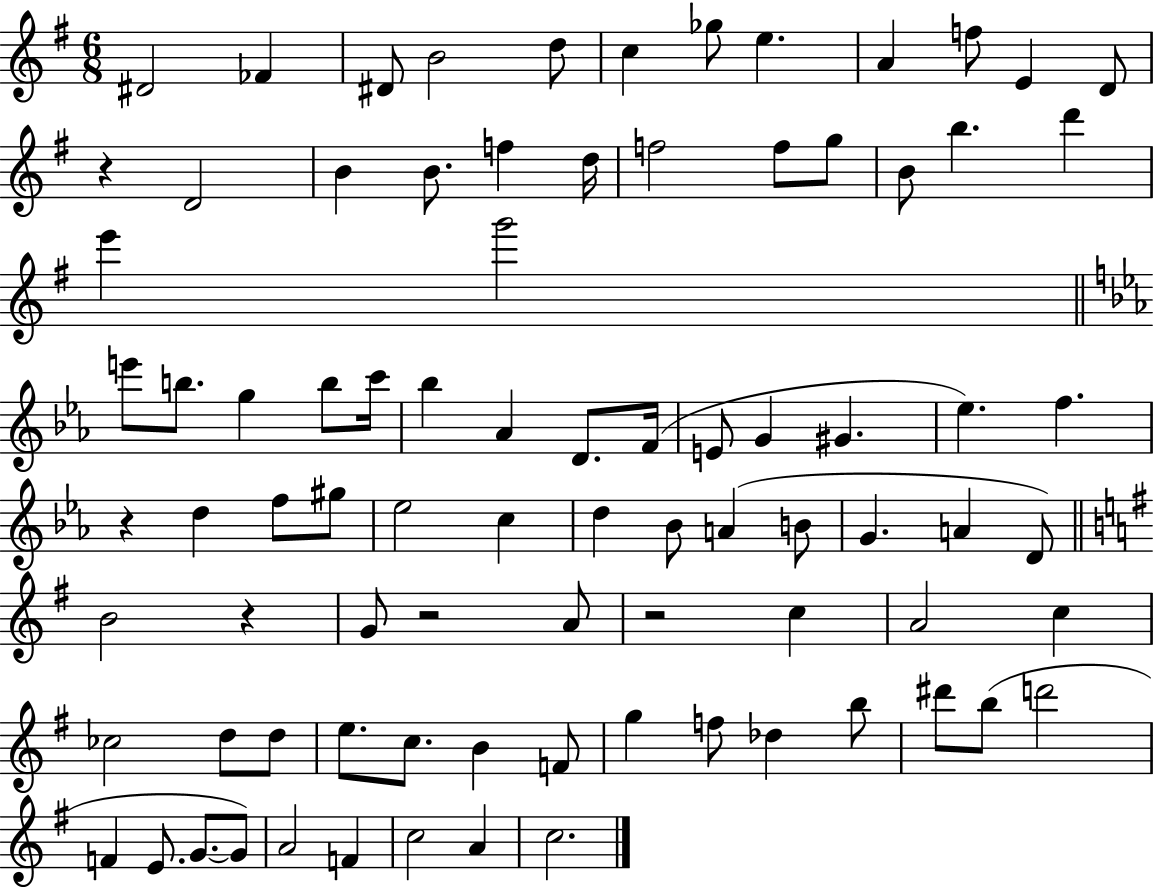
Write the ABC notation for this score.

X:1
T:
M:6/8
L:1/8
K:G
^D4 _F2 | ^D B4 =d | c2 _g e3 | A2 =f E2 D |
z2 D4 | B2 B3/2 =f2 d/2 | =f4 =f g | B b3 d'2 |
e'2 g'4 ||
K:Cm
=e' =b3/2 g2 =b c'/2 | b2 A2 D3/2 (F/2 | =E G2 ^G3 | e3) f3 |
z2 d2 f ^g | e4 c2 | d2 B (=A2 =B | G3 =A2 D) ||
K:Em
B4 z2 | G z4 A | z4 c2 | A4 c2 |
_c4 d d | e3/2 c3/2 B2 =F | g2 =f _d2 b | ^d' (b =d'4 |
=F2 E3/2 G3/2- G) | A4 =F2 | c4 A2 | c6 |]